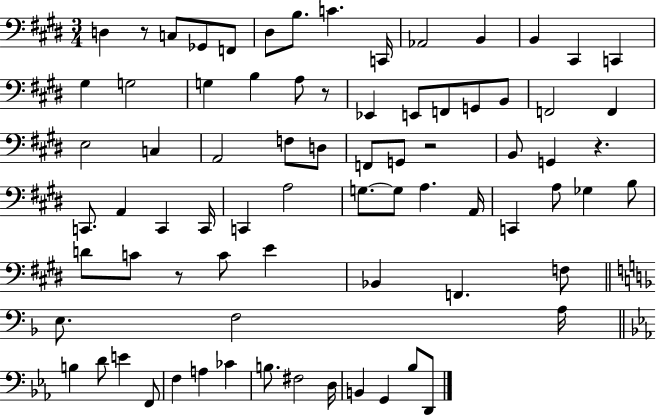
D3/q R/e C3/e Gb2/e F2/e D#3/e B3/e. C4/q. C2/s Ab2/h B2/q B2/q C#2/q C2/q G#3/q G3/h G3/q B3/q A3/e R/e Eb2/q E2/e F2/e G2/e B2/e F2/h F2/q E3/h C3/q A2/h F3/e D3/e F2/e G2/e R/h B2/e G2/q R/q. C2/e. A2/q C2/q C2/s C2/q A3/h G3/e. G3/e A3/q. A2/s C2/q A3/e Gb3/q B3/e D4/e C4/e R/e C4/e E4/q Bb2/q F2/q. F3/e E3/e. F3/h A3/s B3/q D4/e E4/q F2/e F3/q A3/q Cb4/q B3/e. F#3/h D3/s B2/q G2/q Bb3/e D2/e